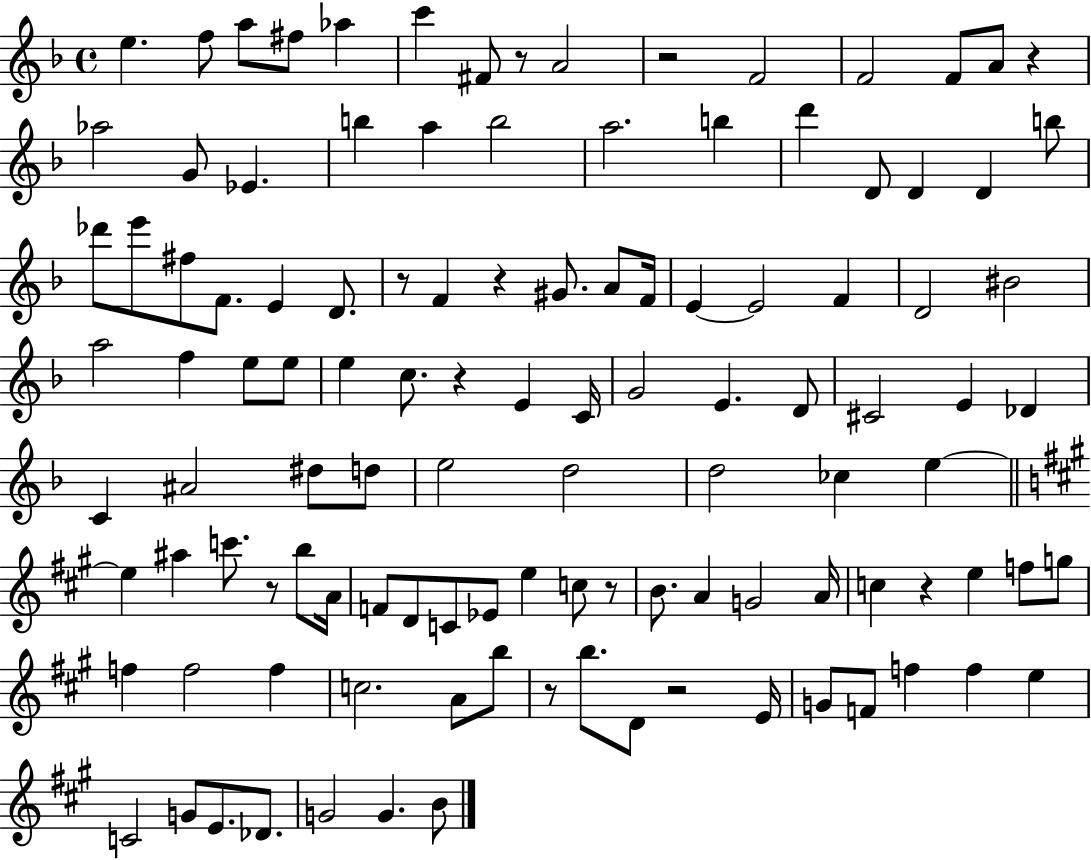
E5/q. F5/e A5/e F#5/e Ab5/q C6/q F#4/e R/e A4/h R/h F4/h F4/h F4/e A4/e R/q Ab5/h G4/e Eb4/q. B5/q A5/q B5/h A5/h. B5/q D6/q D4/e D4/q D4/q B5/e Db6/e E6/e F#5/e F4/e. E4/q D4/e. R/e F4/q R/q G#4/e. A4/e F4/s E4/q E4/h F4/q D4/h B#4/h A5/h F5/q E5/e E5/e E5/q C5/e. R/q E4/q C4/s G4/h E4/q. D4/e C#4/h E4/q Db4/q C4/q A#4/h D#5/e D5/e E5/h D5/h D5/h Cb5/q E5/q E5/q A#5/q C6/e. R/e B5/e A4/s F4/e D4/e C4/e Eb4/e E5/q C5/e R/e B4/e. A4/q G4/h A4/s C5/q R/q E5/q F5/e G5/e F5/q F5/h F5/q C5/h. A4/e B5/e R/e B5/e. D4/e R/h E4/s G4/e F4/e F5/q F5/q E5/q C4/h G4/e E4/e. Db4/e. G4/h G4/q. B4/e